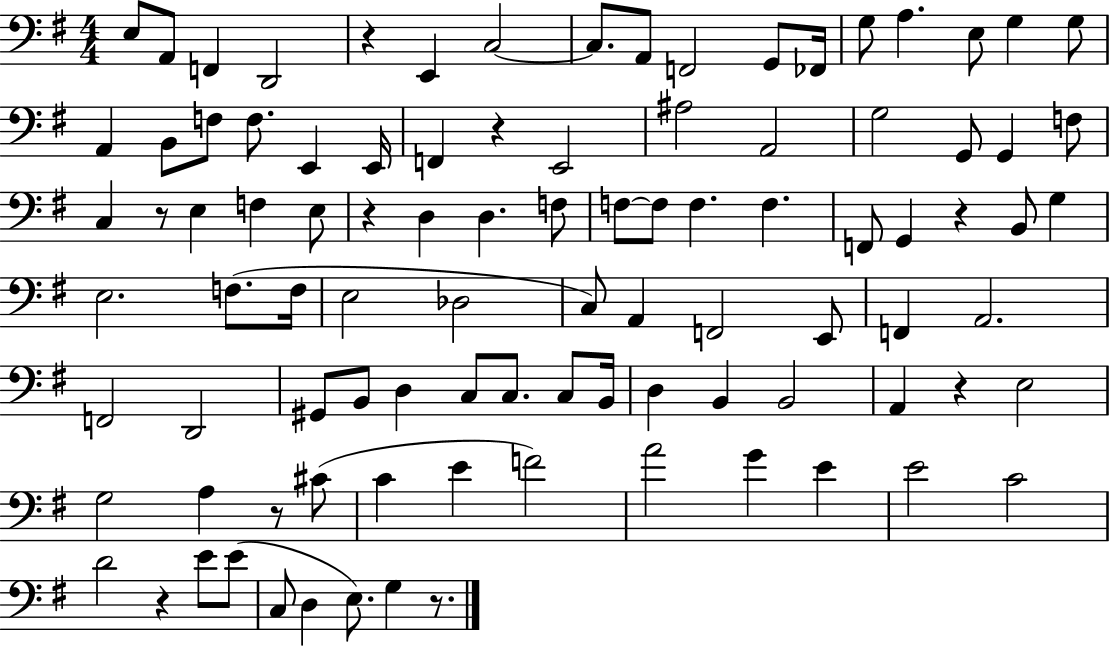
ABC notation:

X:1
T:
M:4/4
L:1/8
K:G clef=bass
E, A,, =F,,2 D,,4 | z2 E,,2 C,4- | C,3/2 A,, =F,,4 G,, _F,,/2 | G, A,3 E, G,2 G, |
A,,2 B,, =F, =F,3/2 E,,2 E,,/2 | =F,,2 z2 E,,4 | ^A,4 =A,,4 | G,4 G,, G,,2 =F, |
C,2 z E,2 =F,2 E, | z2 D,2 D,3 =F, | =F,- =F, =F,3 =F,3 | =F,, G,,2 z2 B,, G,2 |
E,6 (=F,3/2 =F,/2 | E,4 _D,4 | C,) A,,2 =F,,4 E,, | =F,,2 A,,6 |
=F,,4 D,,4 | ^G,, B,, D,2 C, C,3/2 C, B,,/2 | D,2 B,,2 B,,4 | A,,2 z2 E,4 |
G,4 A,2 z (^C | C2 E2 =F4) | A4 G2 E2 | E4 C4 |
D4 z2 E (E | C, D,2 E,3/2) G,2 z3/2 |]